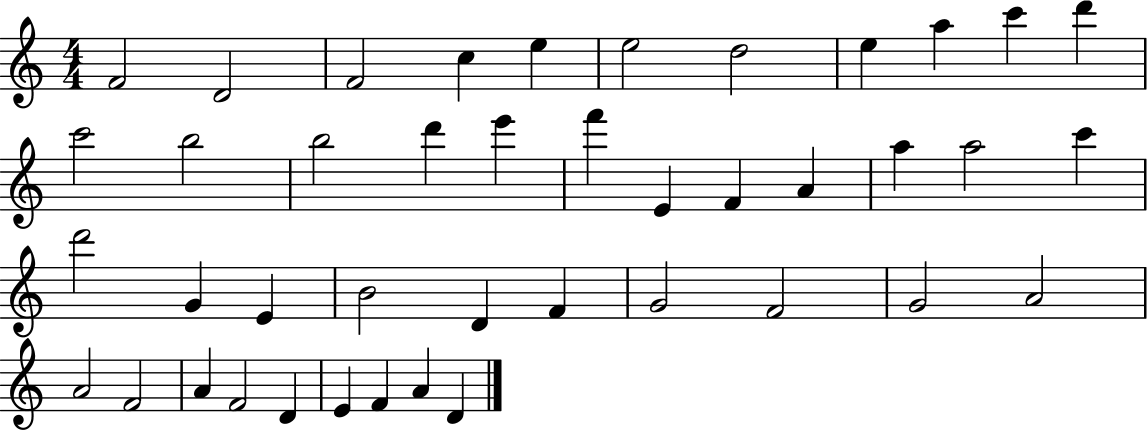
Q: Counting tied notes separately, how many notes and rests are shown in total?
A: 42